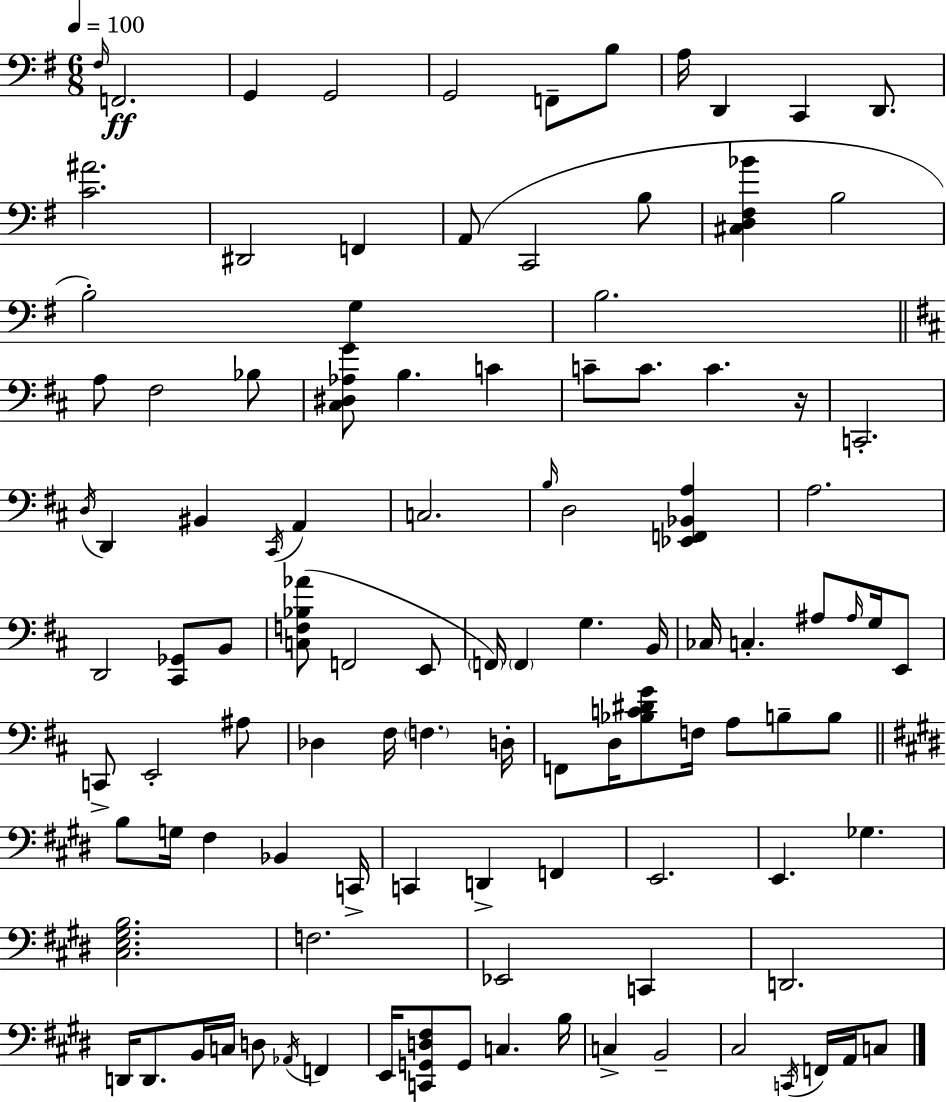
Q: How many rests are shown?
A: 1